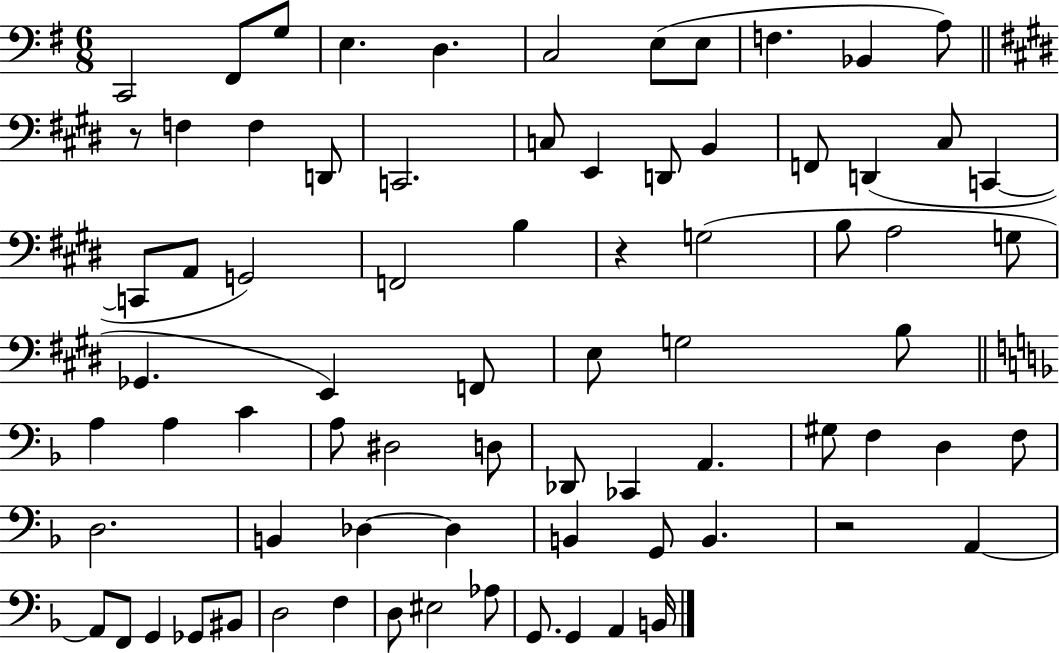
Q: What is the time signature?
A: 6/8